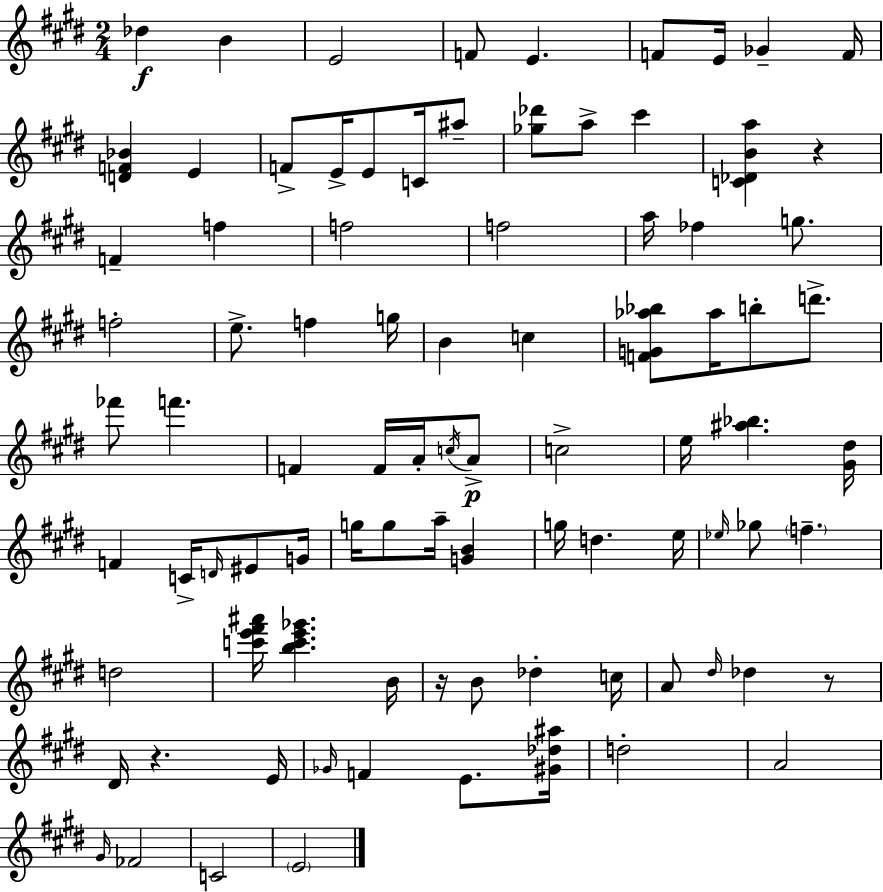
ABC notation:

X:1
T:
M:2/4
L:1/8
K:E
!f!_d2 B2 | E4 | =F E3 | =F E/2 !tenuto!_G2 =F/2 |
[=D=F_B]2 E2 | !accent!=F !accent!E/2 E =C/2 !tenuto!^a | [_g_d'] !accent!a c'2 | [=C_DBa]2 z2 |
!tenuto!=F2 =f2 | =f4 | =f4 | a/2 _f2 =g3/2 |
.=f4 | !accent!e3/2 =f2 =g/2 | B2 =c2 | [=F=G_a_b] _a/2 .=b !accent!=d'3/2 |
_f' =f'3 | =F2 =F/2 .A/2 {/=c/2} !p!!accent!A | !accent!=c4 | e/2 [^a_b]3 [Gd]/2 |
=F2 !accent!=C/2 {=D/2} ^E =G/2 | =g/2 =g !tenuto!a/2 [=GB]2 | =g/2 =d3 e/2 | {_e/2} _g !tenuto!=f3 |
=d4 | [=c'e'f'^a']/2 [b=c'e'_g']3 B/2 | z/2 B ._d2 =c/2 | A {d/2} _d2 z |
D/2 z3 E/2 | {_G/2} =F2 E3/2 [^G_d^a]/2 | .=d4 | A4 |
{G/2} _F4 | =C4 | E4 |]